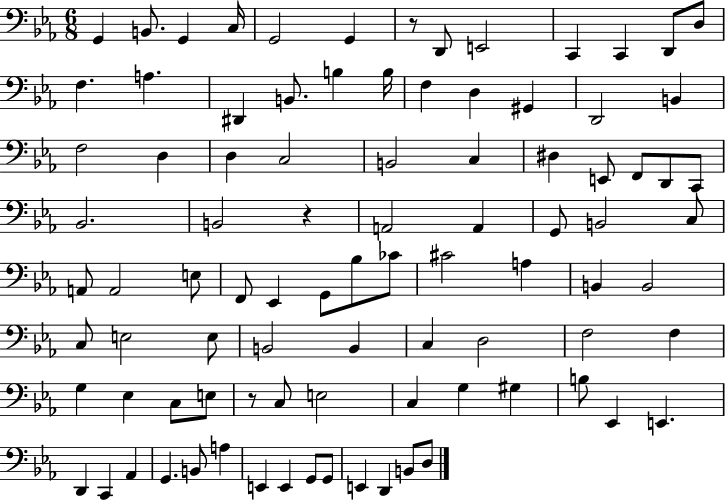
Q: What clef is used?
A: bass